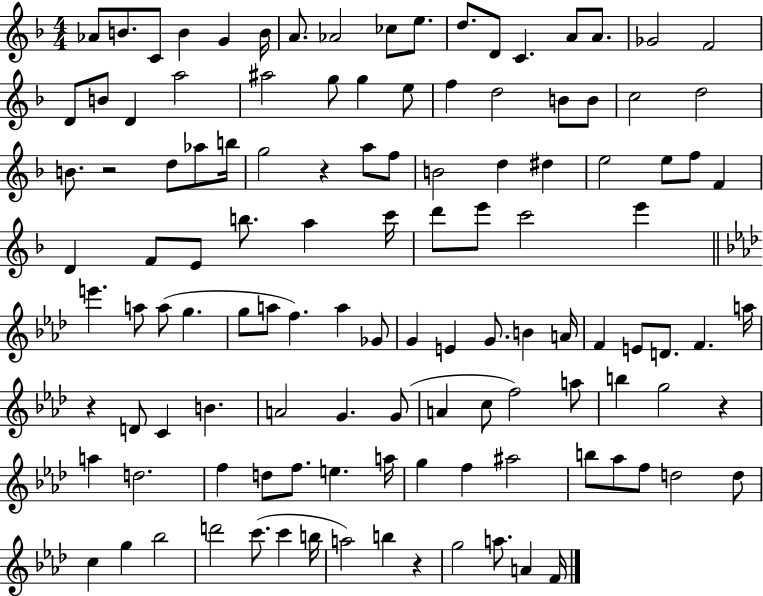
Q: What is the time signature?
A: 4/4